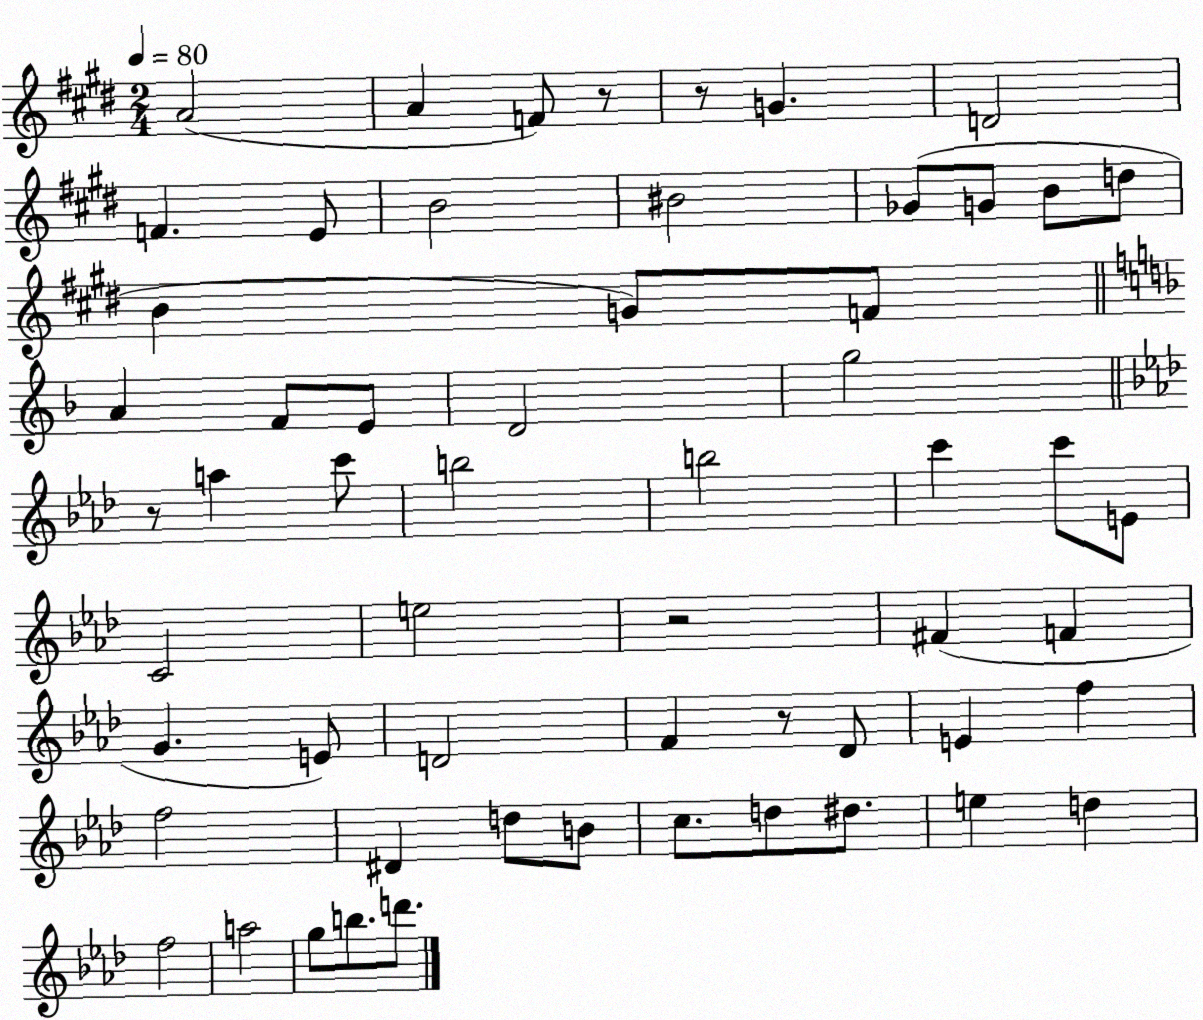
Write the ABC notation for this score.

X:1
T:
M:2/4
L:1/8
Q:1/4=80
K:E
(A4 | A2 =F) z | z =G3 | =D4 |
=F3 E | B4 | ^B4 | (_G =G B =d |
B2 =G) =F ||
K:F
A2 F E | D4 | g4 ||
K:Ab
z =a2 c' | =b4 | =b4 | c'2 c' =E |
C4 | =e4 | z4 | (^F2 =F2 |
G3 =E) | =D4 | F2 z D | =E2 f2 |
f4 | ^D2 =d =B | c3/2 =d ^d3/2 | =e2 =d2 |
f4 | =a4 | g =b3/2 =d'3/2 |]